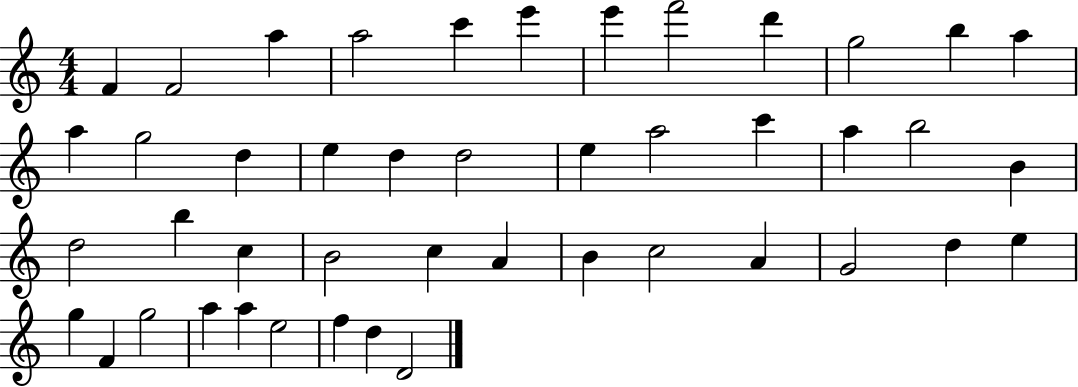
F4/q F4/h A5/q A5/h C6/q E6/q E6/q F6/h D6/q G5/h B5/q A5/q A5/q G5/h D5/q E5/q D5/q D5/h E5/q A5/h C6/q A5/q B5/h B4/q D5/h B5/q C5/q B4/h C5/q A4/q B4/q C5/h A4/q G4/h D5/q E5/q G5/q F4/q G5/h A5/q A5/q E5/h F5/q D5/q D4/h